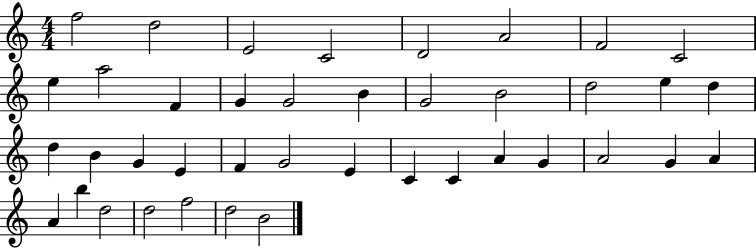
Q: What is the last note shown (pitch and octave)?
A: B4